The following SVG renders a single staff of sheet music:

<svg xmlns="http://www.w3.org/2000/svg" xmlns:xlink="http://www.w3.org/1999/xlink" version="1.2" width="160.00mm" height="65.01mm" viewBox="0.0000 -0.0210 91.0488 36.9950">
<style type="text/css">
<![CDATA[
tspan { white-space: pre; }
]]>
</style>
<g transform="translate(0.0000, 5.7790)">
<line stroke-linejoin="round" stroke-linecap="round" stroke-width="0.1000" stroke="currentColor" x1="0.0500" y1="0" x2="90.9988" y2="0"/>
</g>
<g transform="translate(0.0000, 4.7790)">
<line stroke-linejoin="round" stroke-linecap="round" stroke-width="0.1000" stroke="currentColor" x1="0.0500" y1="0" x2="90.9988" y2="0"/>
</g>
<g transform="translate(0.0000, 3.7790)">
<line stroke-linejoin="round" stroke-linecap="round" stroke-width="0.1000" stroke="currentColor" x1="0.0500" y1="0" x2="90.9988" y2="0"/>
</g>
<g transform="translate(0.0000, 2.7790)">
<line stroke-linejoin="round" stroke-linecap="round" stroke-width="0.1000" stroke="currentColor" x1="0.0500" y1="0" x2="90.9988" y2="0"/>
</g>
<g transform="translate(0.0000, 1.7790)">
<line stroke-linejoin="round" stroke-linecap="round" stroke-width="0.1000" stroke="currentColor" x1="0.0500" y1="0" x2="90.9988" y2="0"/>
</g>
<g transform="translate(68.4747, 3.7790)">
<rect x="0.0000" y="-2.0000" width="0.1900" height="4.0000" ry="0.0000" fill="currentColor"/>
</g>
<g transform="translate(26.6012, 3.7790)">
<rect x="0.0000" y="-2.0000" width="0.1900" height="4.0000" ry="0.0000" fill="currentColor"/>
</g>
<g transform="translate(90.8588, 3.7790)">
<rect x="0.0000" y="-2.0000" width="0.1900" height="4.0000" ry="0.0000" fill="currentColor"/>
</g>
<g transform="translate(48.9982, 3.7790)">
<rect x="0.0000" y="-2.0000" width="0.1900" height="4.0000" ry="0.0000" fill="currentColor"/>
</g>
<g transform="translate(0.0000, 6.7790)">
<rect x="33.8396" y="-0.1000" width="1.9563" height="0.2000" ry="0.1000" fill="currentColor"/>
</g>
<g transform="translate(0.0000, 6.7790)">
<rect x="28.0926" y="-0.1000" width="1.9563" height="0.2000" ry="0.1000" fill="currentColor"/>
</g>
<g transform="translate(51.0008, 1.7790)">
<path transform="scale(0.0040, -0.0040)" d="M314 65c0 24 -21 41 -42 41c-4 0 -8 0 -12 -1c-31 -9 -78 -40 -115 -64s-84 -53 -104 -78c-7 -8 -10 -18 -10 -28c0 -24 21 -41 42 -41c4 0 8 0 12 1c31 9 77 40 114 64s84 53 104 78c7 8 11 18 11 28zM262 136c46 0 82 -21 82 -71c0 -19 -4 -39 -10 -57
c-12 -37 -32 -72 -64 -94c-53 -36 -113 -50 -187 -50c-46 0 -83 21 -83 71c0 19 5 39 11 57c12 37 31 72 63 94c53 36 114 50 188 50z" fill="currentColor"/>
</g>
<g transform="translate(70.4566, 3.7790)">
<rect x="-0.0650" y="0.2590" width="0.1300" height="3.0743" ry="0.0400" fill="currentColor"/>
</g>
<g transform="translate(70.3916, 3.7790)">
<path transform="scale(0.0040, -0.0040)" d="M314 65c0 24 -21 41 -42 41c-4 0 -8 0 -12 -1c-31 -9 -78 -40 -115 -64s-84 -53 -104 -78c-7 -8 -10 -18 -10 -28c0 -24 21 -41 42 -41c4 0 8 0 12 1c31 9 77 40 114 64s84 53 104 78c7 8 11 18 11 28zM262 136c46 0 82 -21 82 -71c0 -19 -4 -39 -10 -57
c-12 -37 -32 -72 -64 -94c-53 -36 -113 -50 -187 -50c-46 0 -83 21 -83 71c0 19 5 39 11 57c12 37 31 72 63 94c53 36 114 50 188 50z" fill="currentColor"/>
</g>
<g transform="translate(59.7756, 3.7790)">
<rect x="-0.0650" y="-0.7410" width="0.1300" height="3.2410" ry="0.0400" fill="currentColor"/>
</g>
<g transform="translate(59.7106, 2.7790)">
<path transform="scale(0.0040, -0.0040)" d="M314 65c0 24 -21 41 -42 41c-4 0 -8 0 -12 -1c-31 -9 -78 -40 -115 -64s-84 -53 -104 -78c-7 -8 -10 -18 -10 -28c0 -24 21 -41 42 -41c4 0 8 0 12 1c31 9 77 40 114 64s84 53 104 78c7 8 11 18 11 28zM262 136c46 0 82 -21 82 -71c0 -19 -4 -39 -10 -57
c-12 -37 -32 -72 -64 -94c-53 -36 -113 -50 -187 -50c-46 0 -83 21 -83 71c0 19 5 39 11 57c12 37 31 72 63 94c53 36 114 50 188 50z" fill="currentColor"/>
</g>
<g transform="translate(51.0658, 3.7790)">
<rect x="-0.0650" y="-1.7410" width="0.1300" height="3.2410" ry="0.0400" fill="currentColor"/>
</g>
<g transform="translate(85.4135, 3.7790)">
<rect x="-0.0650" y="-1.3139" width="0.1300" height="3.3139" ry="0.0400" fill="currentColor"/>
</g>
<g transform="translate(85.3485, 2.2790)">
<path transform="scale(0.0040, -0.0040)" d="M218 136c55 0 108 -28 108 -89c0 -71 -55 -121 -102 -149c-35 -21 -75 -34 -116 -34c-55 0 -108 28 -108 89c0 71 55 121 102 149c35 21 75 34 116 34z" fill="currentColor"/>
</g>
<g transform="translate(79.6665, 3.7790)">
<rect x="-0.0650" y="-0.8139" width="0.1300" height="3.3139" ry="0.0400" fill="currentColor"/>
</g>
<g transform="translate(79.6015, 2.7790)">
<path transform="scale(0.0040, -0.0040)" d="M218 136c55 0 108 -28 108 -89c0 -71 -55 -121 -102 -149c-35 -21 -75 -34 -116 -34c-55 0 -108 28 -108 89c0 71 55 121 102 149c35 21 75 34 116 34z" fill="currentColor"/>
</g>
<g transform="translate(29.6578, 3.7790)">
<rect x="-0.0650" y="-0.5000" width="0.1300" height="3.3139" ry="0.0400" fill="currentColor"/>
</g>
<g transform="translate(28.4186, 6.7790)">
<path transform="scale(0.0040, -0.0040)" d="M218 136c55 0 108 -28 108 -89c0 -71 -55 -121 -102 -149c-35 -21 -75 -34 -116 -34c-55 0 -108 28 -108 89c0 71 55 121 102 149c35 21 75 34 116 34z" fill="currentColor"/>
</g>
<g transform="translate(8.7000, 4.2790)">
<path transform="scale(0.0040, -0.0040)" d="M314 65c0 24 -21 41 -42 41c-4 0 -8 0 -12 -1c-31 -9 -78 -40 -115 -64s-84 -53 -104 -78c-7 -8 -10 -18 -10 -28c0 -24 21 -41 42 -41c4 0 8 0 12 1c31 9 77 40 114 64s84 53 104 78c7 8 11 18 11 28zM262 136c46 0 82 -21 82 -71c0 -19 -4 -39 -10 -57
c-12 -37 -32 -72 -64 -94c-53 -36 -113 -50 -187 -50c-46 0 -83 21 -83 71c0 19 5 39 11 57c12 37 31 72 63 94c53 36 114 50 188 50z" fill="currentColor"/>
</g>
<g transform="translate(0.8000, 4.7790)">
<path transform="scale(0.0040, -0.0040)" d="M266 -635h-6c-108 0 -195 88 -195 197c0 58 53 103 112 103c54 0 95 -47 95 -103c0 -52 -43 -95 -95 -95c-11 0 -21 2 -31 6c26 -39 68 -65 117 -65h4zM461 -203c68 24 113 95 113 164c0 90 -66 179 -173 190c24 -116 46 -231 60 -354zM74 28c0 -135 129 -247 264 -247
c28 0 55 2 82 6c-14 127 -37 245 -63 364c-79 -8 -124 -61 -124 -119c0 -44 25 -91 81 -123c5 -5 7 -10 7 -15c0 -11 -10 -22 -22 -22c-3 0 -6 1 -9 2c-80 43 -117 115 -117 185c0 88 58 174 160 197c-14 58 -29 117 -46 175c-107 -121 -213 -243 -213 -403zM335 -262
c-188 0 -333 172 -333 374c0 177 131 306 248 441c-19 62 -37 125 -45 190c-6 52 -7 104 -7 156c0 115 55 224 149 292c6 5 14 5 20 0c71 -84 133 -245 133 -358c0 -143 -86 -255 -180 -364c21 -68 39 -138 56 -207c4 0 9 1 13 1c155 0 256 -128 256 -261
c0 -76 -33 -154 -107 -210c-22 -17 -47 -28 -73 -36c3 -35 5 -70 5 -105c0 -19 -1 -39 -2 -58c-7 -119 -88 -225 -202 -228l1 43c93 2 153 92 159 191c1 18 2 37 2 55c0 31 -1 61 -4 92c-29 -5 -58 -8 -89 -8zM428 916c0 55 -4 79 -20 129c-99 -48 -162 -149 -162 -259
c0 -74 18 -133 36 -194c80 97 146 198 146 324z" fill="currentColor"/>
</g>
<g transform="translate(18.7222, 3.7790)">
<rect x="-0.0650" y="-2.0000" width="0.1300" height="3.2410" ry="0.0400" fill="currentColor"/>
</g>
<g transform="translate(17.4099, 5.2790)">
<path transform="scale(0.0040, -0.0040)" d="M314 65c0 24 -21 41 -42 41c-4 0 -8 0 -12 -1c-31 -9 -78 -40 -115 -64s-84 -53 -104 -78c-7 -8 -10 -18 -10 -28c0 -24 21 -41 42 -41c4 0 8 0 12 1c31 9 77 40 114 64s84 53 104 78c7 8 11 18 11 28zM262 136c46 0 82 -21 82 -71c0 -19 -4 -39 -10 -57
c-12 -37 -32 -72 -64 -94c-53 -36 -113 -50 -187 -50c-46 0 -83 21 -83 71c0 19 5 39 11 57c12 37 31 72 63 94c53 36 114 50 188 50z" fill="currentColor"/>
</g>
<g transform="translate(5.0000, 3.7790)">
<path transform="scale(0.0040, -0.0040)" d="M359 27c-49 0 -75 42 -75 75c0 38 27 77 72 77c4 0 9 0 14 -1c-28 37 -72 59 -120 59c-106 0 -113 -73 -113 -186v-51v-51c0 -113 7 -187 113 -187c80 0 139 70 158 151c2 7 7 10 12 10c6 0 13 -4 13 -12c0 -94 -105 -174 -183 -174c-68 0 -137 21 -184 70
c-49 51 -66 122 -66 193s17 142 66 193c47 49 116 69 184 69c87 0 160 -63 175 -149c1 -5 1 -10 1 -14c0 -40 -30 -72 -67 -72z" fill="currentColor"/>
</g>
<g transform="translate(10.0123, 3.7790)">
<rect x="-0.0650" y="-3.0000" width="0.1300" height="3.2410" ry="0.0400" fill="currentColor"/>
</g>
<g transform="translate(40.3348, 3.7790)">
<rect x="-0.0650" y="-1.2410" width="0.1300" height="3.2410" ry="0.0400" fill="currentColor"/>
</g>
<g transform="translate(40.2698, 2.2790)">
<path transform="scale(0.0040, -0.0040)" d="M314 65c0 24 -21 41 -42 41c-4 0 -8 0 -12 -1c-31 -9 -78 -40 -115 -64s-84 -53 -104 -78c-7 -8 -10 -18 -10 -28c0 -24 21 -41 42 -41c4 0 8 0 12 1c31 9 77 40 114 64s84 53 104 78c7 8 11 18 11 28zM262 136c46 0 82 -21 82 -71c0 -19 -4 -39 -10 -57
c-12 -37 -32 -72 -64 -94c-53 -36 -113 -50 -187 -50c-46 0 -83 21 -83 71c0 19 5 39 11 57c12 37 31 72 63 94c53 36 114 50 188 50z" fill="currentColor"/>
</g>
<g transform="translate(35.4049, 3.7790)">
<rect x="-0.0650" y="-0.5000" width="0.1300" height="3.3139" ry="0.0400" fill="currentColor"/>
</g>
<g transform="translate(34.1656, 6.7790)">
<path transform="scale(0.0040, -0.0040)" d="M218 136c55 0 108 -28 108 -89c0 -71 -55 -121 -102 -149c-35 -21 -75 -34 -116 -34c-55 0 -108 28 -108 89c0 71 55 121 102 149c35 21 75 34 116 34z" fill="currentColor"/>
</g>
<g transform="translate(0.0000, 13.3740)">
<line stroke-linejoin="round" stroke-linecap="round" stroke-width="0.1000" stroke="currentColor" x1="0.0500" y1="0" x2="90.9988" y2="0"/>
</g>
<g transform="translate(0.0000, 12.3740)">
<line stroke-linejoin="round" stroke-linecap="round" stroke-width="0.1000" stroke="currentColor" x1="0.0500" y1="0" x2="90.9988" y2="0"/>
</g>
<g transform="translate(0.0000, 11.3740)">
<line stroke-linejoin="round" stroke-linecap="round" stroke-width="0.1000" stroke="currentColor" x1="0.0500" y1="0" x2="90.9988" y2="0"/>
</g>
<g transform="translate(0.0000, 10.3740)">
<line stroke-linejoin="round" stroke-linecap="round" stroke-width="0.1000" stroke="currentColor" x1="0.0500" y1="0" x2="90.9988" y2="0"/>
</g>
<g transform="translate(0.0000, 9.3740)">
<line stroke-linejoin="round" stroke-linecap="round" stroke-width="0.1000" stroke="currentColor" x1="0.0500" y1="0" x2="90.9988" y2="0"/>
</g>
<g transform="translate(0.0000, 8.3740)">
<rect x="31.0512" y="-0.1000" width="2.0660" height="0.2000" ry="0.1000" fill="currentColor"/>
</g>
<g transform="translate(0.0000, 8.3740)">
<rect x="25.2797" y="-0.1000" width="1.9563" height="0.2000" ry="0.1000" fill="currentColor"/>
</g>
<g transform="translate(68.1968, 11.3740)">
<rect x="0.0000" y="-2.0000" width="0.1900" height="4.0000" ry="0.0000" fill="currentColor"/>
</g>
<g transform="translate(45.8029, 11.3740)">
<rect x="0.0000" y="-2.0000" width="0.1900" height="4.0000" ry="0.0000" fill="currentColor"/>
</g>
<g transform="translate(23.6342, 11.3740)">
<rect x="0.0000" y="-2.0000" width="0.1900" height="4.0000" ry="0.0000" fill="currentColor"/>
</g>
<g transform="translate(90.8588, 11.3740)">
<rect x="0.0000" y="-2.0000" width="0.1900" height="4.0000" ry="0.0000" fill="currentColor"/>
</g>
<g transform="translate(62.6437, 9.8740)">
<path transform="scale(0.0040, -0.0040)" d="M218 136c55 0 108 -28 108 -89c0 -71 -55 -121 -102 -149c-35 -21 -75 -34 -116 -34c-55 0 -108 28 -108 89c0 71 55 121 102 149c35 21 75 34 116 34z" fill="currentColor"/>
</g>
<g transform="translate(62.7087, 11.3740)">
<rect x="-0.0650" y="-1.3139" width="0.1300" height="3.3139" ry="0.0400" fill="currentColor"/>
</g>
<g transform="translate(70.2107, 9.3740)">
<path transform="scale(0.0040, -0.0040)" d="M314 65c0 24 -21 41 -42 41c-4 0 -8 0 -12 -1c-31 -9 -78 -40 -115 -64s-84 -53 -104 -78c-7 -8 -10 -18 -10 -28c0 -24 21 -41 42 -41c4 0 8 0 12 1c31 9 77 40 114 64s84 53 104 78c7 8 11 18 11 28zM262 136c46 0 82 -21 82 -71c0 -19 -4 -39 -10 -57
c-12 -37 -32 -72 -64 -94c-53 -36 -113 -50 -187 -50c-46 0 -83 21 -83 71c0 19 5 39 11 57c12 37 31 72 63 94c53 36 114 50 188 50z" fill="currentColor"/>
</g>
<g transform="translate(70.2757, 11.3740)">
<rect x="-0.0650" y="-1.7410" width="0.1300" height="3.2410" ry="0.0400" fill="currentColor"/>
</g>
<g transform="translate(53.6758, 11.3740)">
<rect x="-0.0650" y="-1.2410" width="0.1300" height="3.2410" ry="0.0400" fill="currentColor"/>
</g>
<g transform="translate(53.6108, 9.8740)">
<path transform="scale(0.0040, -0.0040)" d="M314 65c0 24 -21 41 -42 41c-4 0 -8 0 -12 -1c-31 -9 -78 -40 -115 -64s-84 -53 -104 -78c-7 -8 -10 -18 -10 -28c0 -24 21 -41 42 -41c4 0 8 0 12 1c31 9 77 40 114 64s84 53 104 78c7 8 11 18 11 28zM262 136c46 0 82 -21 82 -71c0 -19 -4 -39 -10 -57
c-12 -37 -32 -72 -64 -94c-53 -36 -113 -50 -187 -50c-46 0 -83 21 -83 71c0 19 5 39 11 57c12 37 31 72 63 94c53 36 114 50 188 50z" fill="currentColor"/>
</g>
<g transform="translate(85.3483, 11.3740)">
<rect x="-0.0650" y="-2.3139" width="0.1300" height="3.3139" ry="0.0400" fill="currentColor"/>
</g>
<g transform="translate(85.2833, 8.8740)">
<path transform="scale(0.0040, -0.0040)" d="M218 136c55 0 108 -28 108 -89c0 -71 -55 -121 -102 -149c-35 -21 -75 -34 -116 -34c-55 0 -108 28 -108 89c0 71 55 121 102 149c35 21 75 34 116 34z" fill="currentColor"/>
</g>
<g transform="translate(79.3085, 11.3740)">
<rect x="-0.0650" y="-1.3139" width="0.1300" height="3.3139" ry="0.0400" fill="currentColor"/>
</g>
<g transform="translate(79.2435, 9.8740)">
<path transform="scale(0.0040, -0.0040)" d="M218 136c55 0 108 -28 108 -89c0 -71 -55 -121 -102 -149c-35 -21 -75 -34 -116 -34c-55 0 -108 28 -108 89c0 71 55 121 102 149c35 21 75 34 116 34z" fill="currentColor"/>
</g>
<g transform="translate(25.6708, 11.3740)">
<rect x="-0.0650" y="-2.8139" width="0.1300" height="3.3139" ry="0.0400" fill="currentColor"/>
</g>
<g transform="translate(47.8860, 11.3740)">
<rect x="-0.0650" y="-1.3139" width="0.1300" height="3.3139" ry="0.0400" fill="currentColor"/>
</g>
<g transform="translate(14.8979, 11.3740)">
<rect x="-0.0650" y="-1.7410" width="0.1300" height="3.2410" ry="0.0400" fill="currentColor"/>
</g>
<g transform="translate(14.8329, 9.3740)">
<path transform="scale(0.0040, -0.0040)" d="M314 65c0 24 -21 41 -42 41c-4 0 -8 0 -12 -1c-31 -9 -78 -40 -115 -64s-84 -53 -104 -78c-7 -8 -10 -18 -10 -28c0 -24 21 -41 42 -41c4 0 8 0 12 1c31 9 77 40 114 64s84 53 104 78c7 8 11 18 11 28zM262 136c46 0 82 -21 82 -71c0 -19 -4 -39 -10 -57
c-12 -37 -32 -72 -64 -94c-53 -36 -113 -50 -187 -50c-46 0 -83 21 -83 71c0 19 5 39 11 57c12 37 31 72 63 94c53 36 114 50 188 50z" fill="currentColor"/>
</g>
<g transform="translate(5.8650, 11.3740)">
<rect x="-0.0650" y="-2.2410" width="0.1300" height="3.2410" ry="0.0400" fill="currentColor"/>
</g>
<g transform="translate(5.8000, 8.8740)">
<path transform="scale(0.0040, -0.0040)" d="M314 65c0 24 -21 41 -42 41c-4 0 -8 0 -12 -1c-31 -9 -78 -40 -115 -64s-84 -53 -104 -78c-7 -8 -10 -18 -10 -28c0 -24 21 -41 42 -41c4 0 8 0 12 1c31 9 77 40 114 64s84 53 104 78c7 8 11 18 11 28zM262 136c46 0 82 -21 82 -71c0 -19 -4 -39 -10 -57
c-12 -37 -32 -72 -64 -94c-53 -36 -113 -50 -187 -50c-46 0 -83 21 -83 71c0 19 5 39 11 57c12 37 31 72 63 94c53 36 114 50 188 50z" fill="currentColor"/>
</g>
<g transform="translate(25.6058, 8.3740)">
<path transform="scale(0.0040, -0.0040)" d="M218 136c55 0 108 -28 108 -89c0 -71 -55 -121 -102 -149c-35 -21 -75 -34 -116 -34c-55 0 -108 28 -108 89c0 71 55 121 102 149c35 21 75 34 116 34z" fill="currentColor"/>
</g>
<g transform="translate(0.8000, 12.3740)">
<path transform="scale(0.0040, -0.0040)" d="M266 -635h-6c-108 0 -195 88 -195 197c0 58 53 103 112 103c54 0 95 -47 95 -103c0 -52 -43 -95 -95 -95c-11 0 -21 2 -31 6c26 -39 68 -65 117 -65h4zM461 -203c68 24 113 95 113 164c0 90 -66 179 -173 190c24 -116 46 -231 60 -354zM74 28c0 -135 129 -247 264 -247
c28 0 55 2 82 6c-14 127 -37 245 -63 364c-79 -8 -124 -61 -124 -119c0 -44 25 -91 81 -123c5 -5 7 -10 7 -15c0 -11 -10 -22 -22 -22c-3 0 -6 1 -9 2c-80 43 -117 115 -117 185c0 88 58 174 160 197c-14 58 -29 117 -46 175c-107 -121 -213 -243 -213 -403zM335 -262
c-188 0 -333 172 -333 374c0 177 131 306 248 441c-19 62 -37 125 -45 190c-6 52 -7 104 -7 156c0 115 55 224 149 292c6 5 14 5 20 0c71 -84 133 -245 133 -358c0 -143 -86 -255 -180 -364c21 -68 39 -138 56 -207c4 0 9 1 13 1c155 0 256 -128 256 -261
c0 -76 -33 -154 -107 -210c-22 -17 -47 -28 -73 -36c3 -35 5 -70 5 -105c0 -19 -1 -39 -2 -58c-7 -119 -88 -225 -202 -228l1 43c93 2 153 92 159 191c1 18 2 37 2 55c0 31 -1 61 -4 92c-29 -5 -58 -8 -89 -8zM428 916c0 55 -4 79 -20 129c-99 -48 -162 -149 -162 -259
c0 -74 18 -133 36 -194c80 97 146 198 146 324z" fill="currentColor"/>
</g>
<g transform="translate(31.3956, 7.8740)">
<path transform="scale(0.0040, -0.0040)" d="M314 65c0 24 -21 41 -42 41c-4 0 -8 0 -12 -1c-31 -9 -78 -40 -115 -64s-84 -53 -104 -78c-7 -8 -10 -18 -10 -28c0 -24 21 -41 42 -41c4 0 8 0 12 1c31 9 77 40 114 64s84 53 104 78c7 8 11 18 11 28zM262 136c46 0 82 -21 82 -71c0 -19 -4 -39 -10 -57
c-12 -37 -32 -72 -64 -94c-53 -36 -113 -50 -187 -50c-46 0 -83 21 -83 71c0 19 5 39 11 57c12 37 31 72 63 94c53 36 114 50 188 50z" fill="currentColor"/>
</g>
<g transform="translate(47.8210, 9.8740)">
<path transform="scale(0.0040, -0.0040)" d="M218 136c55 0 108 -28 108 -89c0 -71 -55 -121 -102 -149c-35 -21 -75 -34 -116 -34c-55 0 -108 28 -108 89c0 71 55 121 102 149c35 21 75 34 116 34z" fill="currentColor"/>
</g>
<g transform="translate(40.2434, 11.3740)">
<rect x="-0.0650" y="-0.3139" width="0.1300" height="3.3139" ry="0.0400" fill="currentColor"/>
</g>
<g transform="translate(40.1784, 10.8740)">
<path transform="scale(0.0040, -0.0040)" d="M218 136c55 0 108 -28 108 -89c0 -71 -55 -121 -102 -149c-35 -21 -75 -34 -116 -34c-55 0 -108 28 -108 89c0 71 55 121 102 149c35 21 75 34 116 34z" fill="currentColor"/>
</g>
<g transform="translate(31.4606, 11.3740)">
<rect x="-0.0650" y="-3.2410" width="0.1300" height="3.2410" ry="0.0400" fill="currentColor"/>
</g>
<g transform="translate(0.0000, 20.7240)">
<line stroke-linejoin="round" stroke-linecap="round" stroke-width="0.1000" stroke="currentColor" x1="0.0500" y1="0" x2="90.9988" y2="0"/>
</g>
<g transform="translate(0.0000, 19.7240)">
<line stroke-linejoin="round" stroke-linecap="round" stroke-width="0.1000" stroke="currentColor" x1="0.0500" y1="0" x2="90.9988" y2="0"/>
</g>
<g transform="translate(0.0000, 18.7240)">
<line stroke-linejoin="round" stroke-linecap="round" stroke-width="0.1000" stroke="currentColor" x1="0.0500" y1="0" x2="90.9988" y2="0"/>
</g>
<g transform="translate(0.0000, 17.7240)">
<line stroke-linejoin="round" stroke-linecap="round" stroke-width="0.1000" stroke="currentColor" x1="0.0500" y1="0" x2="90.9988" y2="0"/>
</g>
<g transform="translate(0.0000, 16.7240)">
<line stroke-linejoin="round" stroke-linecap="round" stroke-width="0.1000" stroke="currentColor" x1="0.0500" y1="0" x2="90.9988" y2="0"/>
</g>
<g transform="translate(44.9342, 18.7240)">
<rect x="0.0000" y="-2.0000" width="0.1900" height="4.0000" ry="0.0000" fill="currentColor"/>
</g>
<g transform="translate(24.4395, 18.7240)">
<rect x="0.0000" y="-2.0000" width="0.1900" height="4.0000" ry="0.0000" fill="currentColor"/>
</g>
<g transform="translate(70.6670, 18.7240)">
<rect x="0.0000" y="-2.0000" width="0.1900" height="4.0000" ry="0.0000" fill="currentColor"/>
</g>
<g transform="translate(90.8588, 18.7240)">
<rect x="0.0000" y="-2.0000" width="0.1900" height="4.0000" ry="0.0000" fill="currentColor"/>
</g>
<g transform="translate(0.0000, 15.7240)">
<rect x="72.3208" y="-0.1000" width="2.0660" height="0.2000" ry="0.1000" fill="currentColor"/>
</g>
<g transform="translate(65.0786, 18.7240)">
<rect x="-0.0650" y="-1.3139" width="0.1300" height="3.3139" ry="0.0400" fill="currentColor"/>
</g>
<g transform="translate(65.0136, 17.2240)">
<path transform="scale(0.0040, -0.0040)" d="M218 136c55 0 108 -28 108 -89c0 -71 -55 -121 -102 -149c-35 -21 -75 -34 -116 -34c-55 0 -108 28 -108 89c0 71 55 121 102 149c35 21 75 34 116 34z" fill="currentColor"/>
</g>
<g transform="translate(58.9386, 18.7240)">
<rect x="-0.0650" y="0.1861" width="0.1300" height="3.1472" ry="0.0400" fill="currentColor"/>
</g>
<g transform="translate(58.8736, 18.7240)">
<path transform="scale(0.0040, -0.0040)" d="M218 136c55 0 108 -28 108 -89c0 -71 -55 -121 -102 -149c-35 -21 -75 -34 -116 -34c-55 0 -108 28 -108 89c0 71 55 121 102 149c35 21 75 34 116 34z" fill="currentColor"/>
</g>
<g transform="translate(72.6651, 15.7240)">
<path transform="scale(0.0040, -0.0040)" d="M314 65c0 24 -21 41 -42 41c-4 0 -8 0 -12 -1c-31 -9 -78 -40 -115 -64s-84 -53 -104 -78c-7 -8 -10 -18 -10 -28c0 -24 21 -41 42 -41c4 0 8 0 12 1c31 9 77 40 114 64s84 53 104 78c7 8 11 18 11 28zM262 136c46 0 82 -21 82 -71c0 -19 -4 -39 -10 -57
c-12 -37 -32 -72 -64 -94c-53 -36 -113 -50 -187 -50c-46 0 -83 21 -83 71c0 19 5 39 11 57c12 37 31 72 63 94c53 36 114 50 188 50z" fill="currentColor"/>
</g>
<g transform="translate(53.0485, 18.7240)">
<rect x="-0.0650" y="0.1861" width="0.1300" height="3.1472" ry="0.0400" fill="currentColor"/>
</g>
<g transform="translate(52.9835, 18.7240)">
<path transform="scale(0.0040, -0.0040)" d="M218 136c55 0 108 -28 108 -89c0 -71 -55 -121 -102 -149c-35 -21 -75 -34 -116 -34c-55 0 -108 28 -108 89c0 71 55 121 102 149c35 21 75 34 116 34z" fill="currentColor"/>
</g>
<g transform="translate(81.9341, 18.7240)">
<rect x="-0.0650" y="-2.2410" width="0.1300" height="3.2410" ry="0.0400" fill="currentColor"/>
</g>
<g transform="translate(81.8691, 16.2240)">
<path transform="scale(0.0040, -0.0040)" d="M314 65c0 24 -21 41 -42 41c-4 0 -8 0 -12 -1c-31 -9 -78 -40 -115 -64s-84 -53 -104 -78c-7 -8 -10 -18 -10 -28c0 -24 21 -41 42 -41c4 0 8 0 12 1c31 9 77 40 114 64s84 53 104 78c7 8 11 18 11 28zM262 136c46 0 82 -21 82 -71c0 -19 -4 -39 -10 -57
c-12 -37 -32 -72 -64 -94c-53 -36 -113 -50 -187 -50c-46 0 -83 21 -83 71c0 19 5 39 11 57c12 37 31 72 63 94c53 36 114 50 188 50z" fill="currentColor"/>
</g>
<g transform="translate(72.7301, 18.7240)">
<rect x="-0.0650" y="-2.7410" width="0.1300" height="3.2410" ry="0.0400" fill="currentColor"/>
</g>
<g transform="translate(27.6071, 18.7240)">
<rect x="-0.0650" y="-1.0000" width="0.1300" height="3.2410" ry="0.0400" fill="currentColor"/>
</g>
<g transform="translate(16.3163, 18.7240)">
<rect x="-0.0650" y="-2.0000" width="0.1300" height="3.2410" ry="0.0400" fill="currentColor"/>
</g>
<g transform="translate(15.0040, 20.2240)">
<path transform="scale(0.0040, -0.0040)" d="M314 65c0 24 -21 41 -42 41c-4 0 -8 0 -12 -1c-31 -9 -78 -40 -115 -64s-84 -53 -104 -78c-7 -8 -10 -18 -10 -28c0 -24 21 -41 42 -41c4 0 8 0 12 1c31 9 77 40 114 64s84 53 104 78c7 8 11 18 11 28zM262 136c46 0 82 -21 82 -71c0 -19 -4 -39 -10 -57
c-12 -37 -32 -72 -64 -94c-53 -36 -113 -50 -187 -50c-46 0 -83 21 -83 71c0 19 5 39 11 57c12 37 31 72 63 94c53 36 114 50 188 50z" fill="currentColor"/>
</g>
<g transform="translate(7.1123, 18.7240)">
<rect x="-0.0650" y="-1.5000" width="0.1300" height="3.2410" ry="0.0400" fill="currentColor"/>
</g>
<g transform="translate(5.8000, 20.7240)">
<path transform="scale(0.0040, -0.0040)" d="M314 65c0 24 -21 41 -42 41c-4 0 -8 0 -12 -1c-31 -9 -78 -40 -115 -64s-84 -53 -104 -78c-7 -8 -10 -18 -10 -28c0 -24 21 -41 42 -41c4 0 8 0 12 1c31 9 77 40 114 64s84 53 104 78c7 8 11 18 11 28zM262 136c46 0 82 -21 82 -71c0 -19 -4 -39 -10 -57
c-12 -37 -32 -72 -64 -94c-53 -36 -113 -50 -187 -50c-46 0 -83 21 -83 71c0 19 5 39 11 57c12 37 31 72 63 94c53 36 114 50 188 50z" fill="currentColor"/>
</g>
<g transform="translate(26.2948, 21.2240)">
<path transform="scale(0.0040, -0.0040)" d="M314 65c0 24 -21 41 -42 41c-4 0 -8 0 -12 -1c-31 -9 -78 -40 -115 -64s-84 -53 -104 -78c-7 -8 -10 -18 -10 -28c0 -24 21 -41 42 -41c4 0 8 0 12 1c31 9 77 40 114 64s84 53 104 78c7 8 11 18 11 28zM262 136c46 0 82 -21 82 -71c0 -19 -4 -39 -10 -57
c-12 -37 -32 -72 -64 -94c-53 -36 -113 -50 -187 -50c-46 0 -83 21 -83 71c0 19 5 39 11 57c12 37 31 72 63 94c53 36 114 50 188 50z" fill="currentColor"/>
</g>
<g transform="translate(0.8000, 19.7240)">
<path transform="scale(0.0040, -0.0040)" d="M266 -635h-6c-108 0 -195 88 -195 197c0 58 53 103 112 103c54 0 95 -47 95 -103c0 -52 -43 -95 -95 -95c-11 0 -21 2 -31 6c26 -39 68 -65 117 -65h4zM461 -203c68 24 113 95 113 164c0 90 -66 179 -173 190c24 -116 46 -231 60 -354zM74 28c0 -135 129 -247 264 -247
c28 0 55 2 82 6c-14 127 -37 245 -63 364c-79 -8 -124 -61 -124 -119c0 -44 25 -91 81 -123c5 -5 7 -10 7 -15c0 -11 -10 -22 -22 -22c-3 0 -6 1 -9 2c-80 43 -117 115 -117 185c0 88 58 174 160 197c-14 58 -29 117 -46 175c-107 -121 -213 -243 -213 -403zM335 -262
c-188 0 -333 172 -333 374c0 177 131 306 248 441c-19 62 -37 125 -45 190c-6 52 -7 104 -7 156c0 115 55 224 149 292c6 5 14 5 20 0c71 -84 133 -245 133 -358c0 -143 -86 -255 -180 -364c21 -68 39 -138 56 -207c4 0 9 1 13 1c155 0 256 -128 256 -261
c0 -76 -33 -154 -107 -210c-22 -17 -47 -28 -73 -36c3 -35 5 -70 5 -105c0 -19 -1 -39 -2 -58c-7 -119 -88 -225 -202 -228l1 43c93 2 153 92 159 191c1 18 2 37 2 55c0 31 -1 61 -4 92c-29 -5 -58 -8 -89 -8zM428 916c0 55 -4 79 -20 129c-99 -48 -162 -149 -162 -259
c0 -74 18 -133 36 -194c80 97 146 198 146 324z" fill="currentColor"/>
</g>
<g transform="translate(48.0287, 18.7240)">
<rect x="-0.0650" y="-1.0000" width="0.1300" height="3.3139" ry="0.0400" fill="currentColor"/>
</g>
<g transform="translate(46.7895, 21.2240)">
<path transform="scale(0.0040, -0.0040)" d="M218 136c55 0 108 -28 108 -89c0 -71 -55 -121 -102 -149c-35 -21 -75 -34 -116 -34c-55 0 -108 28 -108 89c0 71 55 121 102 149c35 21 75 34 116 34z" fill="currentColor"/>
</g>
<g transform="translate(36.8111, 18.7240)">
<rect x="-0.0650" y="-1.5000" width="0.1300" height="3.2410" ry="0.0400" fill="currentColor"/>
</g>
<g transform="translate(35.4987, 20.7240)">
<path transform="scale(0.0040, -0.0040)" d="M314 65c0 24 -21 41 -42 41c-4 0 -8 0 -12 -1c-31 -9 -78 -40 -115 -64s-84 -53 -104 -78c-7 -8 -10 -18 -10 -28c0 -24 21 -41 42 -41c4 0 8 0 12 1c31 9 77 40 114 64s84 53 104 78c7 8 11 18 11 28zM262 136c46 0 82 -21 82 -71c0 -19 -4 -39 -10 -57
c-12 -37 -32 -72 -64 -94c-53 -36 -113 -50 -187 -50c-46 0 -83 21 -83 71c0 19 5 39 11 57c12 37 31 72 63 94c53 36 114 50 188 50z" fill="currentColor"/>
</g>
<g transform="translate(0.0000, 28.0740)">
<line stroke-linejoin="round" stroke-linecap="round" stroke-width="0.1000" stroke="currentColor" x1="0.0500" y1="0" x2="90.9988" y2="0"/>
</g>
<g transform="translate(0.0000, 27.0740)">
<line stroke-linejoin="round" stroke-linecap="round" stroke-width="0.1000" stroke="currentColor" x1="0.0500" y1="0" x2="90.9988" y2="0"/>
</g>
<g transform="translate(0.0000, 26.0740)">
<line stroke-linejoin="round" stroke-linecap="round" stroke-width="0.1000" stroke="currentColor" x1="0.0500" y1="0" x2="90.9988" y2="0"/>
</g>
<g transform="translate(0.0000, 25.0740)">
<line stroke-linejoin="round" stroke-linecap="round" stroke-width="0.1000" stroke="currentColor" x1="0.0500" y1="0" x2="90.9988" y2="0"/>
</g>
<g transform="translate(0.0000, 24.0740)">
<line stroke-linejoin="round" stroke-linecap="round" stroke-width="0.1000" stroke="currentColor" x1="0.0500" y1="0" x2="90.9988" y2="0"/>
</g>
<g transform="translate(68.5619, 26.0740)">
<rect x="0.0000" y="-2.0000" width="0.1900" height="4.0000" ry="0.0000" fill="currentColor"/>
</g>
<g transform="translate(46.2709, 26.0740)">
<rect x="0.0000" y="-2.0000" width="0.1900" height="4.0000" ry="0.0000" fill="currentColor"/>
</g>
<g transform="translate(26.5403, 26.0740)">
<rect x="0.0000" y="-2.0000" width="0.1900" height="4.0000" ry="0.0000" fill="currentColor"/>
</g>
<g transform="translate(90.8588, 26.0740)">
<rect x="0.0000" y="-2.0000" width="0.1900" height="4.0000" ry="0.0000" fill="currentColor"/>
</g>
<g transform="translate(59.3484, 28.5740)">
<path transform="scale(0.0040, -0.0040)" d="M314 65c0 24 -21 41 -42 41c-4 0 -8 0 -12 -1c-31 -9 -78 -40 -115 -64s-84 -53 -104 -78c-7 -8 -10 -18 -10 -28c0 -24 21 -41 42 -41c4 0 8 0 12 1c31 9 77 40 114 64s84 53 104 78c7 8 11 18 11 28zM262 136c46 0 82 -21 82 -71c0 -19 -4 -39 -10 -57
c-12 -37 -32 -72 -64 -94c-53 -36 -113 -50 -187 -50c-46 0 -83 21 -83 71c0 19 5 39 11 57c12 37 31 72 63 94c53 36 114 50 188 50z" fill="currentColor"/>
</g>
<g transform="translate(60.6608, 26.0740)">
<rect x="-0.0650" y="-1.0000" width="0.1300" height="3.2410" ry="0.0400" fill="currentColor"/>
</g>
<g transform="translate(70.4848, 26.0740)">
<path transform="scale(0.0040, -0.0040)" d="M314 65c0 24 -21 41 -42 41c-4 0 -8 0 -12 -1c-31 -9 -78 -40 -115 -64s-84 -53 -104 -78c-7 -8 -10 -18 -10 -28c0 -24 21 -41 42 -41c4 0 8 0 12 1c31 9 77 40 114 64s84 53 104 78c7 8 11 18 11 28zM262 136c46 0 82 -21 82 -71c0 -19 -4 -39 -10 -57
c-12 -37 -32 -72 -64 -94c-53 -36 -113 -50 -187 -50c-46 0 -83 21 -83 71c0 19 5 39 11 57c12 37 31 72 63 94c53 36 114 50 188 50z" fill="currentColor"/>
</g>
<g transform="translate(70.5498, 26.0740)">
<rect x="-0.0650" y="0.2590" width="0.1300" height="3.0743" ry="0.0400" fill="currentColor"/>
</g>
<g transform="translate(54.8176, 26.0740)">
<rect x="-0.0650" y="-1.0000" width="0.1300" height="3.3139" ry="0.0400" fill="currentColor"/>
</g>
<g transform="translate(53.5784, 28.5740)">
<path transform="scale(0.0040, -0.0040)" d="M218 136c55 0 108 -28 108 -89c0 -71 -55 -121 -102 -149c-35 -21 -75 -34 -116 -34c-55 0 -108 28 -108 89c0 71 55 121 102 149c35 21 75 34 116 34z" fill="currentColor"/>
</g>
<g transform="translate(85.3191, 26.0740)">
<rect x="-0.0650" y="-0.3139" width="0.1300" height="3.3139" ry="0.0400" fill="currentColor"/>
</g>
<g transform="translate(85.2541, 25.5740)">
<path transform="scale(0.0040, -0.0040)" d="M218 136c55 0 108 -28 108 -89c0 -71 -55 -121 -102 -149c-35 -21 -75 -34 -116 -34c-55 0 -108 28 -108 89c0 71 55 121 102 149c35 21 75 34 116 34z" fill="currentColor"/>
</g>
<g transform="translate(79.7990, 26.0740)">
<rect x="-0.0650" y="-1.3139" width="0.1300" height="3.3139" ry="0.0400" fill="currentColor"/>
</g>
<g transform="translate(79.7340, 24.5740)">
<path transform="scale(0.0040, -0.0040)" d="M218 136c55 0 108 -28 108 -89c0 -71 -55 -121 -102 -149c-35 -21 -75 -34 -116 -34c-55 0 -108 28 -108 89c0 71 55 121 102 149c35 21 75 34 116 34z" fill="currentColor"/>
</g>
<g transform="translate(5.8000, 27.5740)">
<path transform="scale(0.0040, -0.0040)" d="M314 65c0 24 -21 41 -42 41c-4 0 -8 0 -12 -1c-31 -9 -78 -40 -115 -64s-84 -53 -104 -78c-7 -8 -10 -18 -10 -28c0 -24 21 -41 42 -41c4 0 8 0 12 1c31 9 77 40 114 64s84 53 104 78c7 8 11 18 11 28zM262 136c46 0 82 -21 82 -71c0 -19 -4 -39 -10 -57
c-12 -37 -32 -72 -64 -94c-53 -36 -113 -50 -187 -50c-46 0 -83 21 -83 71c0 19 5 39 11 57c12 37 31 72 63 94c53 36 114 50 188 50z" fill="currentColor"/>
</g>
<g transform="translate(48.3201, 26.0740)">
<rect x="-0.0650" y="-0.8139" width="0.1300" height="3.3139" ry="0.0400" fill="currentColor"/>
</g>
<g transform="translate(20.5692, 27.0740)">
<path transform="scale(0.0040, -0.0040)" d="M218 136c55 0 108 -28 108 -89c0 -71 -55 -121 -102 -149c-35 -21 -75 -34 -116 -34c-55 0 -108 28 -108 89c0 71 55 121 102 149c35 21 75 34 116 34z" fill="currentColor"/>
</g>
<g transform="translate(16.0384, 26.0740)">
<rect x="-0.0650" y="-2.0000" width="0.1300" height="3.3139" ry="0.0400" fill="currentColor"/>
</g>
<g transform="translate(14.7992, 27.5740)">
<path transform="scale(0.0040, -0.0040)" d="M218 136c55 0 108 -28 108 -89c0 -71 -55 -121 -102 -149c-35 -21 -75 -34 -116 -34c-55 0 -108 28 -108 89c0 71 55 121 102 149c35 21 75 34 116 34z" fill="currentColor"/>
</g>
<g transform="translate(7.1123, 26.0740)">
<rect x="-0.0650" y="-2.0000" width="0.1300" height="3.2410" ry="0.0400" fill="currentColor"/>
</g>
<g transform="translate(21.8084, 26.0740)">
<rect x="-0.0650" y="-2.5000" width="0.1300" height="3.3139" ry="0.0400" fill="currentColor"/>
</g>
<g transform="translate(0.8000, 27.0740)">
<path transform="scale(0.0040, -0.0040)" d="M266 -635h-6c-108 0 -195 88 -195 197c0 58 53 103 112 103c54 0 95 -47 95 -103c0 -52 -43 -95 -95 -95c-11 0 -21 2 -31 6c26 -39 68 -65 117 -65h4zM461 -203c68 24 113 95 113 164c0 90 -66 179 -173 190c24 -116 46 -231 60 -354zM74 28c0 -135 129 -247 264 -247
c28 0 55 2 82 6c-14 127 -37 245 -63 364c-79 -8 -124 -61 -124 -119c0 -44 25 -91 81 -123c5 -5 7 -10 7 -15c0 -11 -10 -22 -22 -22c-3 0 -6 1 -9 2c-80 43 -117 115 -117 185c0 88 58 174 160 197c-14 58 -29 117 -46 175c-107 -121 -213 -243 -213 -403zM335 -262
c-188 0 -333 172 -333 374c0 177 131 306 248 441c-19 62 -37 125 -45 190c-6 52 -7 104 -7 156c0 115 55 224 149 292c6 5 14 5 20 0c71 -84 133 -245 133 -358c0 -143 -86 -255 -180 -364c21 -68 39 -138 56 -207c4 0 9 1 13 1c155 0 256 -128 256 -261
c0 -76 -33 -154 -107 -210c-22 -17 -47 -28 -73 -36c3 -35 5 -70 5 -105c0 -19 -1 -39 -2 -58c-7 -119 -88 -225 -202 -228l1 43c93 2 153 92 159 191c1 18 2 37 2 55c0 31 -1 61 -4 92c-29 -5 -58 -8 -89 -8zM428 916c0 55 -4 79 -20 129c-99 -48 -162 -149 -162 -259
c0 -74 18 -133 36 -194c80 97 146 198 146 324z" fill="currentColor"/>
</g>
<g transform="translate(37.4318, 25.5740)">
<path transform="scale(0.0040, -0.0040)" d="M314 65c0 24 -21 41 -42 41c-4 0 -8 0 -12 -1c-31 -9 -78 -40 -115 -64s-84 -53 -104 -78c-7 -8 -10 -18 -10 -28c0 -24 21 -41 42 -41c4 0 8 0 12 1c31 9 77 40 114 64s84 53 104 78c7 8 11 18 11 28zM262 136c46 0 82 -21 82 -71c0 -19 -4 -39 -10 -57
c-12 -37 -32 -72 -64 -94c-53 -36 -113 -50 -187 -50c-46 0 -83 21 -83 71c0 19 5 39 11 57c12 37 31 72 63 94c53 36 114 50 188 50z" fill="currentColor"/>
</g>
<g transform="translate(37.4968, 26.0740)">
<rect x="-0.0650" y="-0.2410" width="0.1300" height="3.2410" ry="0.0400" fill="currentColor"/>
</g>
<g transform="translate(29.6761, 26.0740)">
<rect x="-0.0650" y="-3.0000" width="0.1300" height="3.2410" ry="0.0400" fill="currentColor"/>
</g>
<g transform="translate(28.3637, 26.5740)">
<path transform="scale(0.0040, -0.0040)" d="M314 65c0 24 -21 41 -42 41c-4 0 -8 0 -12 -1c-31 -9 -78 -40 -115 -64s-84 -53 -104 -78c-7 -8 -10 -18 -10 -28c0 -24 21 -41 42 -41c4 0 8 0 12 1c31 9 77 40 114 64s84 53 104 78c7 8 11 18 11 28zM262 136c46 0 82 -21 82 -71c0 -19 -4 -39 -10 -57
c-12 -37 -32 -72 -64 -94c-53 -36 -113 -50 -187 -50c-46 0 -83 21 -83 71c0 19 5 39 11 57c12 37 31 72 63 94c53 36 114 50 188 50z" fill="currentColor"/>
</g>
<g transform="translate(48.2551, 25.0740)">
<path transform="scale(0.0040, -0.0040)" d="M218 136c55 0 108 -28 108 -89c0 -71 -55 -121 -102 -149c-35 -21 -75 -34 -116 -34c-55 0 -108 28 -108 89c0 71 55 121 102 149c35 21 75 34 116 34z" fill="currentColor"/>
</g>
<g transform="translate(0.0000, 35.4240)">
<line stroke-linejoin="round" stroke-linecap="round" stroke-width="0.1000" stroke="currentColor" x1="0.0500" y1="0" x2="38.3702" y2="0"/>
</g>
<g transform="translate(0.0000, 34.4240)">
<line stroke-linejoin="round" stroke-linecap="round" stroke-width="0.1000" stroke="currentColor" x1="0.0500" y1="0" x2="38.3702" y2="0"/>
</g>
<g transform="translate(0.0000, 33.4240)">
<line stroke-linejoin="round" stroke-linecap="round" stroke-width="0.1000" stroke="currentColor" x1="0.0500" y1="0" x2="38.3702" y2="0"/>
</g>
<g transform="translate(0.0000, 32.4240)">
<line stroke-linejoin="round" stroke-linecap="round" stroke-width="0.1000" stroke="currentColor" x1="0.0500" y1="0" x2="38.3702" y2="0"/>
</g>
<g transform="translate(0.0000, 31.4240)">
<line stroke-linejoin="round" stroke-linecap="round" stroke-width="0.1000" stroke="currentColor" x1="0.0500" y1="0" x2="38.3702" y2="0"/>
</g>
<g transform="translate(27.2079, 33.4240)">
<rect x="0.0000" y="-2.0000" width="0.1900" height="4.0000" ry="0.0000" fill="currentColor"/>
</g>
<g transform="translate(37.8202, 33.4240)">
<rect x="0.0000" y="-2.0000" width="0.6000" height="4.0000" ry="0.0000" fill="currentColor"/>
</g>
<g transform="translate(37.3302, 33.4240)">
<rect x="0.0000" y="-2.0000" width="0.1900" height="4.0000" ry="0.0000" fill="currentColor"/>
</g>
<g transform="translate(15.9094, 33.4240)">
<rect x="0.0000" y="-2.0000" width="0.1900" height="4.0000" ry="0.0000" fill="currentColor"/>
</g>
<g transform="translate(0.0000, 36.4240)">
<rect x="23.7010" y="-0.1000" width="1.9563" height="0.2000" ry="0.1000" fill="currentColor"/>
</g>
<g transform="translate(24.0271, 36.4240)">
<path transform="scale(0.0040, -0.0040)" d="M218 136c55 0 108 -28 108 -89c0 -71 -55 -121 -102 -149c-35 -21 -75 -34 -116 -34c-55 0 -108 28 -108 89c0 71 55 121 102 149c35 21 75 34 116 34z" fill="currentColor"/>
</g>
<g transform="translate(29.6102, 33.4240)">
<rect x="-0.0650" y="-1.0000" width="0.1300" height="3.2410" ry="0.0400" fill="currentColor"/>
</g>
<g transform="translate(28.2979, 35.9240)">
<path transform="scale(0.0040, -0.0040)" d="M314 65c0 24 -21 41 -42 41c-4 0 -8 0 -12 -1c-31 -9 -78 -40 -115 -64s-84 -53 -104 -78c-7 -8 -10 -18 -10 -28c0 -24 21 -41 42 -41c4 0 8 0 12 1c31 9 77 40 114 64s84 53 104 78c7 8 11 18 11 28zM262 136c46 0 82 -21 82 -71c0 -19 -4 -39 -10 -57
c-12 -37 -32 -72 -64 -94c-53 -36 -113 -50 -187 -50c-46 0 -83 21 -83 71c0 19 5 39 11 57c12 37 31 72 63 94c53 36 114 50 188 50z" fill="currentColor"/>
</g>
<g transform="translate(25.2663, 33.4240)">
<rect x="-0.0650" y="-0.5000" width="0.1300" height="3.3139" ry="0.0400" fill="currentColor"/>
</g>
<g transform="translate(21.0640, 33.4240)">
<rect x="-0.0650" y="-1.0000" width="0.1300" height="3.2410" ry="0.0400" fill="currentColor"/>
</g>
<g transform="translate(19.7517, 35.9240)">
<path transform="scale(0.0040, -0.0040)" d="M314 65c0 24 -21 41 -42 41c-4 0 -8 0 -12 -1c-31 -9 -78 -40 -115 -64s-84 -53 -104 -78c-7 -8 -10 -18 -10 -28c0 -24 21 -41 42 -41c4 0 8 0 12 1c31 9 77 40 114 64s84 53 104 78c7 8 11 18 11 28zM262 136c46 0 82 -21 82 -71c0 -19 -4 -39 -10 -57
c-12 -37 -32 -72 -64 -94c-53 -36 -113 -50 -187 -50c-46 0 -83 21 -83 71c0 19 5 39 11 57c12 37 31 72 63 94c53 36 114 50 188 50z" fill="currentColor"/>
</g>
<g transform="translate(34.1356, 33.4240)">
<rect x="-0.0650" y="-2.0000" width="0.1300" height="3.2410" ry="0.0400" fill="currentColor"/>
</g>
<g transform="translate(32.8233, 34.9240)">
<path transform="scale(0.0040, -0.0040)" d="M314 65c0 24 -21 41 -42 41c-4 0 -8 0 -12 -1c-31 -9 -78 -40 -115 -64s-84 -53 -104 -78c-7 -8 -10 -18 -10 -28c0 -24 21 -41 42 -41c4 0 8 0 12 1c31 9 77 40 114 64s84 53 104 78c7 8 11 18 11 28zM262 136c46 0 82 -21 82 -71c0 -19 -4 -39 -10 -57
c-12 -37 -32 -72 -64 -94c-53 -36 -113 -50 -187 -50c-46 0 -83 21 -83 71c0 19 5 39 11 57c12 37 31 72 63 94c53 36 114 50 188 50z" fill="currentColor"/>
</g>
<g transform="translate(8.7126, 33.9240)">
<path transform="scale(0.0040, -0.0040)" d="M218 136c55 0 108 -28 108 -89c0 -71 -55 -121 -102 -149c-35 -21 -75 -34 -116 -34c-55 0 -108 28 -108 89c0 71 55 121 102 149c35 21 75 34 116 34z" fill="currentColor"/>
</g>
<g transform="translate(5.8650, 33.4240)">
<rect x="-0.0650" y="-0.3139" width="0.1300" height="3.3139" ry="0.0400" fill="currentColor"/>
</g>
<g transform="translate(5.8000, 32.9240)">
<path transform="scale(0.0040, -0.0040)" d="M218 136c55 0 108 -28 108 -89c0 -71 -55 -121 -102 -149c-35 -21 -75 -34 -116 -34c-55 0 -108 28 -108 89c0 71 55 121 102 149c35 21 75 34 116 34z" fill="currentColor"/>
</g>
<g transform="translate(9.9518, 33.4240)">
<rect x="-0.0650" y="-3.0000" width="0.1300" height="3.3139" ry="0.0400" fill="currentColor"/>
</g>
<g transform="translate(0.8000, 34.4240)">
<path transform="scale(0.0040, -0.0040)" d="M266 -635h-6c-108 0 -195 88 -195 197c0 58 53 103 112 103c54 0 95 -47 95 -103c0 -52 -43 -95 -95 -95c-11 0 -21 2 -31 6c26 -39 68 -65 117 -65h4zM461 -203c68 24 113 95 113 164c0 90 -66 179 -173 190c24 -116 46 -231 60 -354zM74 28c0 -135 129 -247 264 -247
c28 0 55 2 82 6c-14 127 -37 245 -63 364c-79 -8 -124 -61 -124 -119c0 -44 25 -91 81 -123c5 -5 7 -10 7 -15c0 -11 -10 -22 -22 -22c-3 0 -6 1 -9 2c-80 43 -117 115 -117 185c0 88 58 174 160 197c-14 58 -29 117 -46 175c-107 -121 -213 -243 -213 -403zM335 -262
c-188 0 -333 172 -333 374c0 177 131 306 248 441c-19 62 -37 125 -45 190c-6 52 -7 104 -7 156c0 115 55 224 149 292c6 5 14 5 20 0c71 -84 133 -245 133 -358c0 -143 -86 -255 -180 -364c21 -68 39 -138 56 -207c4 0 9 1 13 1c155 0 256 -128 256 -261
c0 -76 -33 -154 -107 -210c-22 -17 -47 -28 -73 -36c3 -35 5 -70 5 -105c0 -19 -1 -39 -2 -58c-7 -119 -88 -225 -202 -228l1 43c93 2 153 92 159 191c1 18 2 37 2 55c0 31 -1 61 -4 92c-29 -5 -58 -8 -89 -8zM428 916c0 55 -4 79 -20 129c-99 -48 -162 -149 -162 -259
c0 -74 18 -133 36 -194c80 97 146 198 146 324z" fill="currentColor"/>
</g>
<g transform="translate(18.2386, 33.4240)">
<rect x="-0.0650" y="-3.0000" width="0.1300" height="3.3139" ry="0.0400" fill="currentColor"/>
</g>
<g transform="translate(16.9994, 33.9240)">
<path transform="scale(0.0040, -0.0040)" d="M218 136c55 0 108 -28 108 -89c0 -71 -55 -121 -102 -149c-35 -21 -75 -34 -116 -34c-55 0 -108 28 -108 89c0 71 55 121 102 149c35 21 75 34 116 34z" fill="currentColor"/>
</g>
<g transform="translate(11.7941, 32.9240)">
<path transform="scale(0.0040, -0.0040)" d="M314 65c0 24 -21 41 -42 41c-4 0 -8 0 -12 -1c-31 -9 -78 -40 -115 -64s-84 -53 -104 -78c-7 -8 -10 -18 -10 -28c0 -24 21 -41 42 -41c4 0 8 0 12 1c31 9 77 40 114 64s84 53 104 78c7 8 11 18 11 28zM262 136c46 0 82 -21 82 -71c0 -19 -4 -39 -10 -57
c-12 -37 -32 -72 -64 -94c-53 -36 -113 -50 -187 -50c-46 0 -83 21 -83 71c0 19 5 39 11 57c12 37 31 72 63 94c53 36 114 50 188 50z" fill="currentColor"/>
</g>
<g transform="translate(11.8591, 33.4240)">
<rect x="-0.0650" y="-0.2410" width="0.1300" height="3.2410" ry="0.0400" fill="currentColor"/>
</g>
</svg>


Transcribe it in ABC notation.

X:1
T:
M:C
L:1/8
K:C
A4 F4 | C2 C2 e4 | f4 d4 | B4 d2 e2 |
g4 f4 | a2 b4 c2 | e2 e4 e2 | f4 e2 g2 |
E4 F4 | D4 E4 | D2 B2 B2 e2 | a4 g4 |
F4 F2 G2 | A4 c4 | d2 D2 D4 | B4 e2 c2 |
c2 A2 c4 | A2 D4 C2 | D4 F4 |]